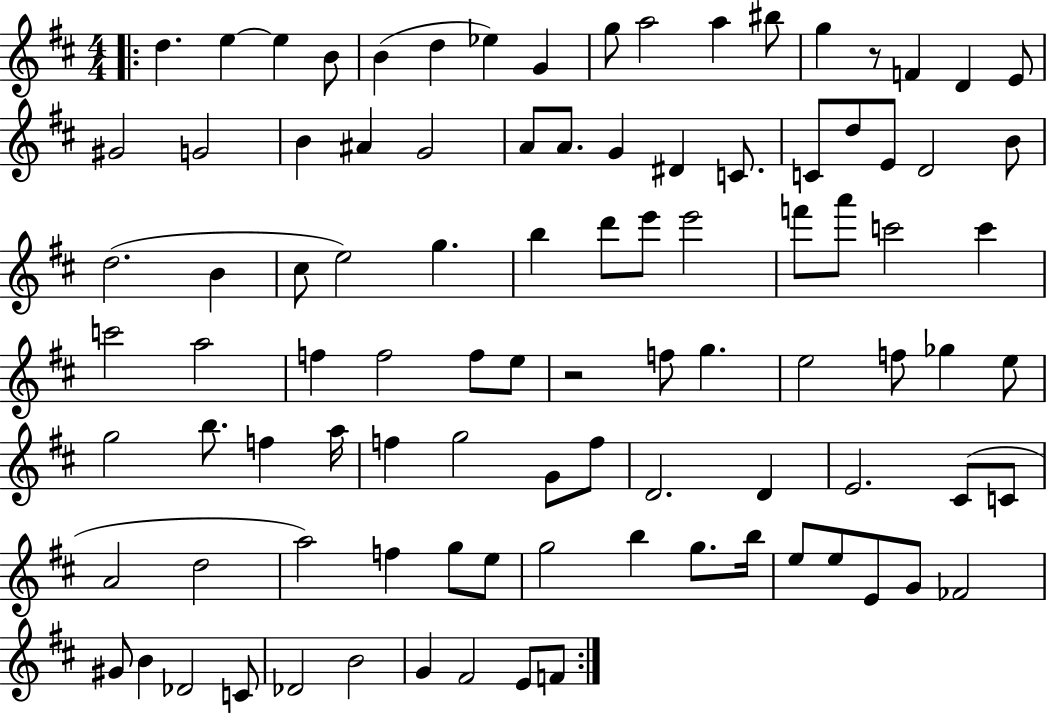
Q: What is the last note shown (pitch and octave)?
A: F4